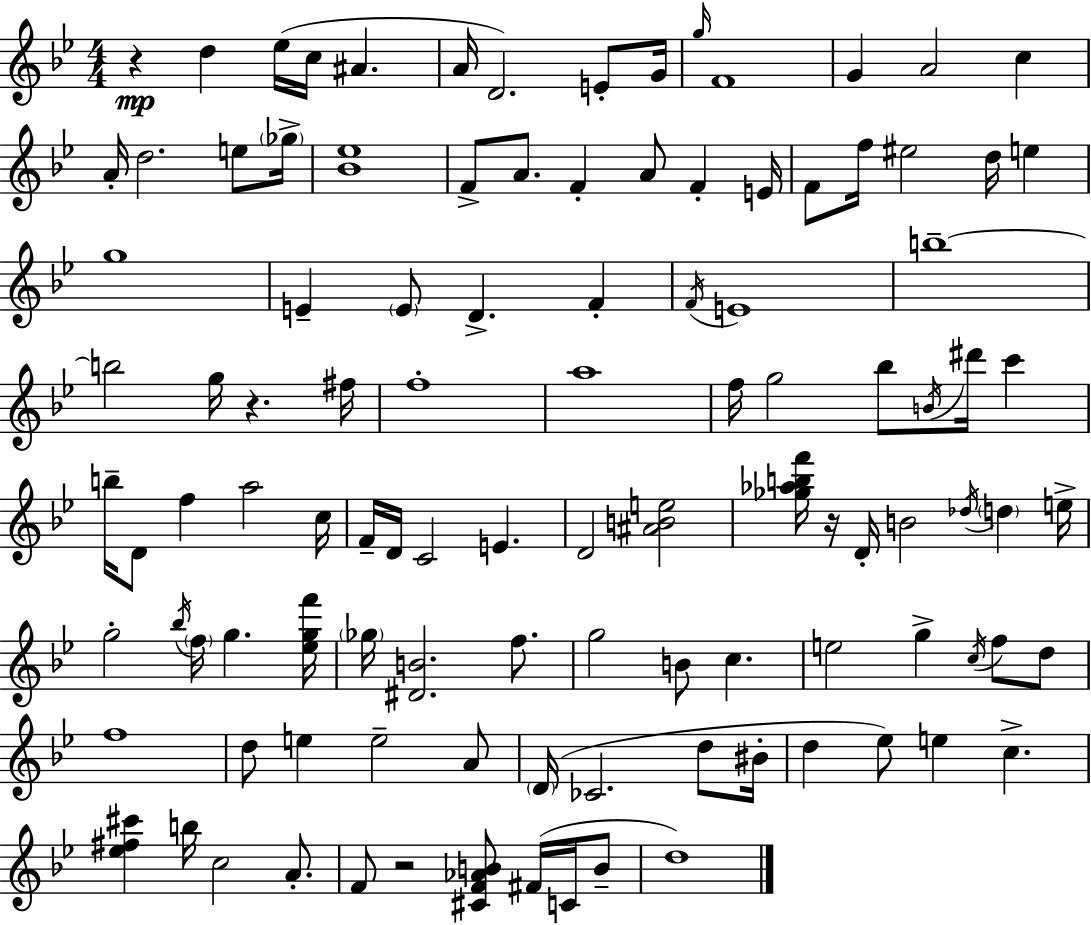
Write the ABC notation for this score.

X:1
T:
M:4/4
L:1/8
K:Bb
!mp!z2 d2 (e/2 c/2 ^A3 | A/2 D6) .=E G/2 | {g/2} F8 | G2 A4 c2 |
.A/2 d6 =e !accent!_g/2 | [Be]8 | !accent!F A3/2 .F2 A .F2 =E/2 | F f/2 ^e4 d/2 =e2 |
g8 | !tenuto!=E2 =E !accent!D3 .F2 | {/F/2} =E8 | !tenuto!=b8- |
=b4 g/2 z3 ^f/2 | .f8 | a8 | f/2 g4 b {/=B/2} ^d'/2 c'2 |
!tenuto!=b/2 D f2 a4 c/2 | !tenuto!F/2 D/2 C4 =E3 | D4 [^A=B=e]4 | [_g_a=bf']/2 z/2 .D/2 =B4 {/_d/2} =d2 !accent!=e/2 |
.g4 {/b/2} f/2 g3 [egf']/2 | _g/2 [^D=B]6 f3/2 | g4 =B c3 | =e4 !accent!g2 {/c/2} f d |
f8 | d =e2 !tenuto!=e4 A | (D/2 _C6 d .^B/2 | d2 e) =e2 !accent!c3 |
[e^f^c']2 =b/2 =c4 .A3/2 | F z4 [^CF_A=B] (^F/2 =C/2 !tenuto!=B | d8) |]